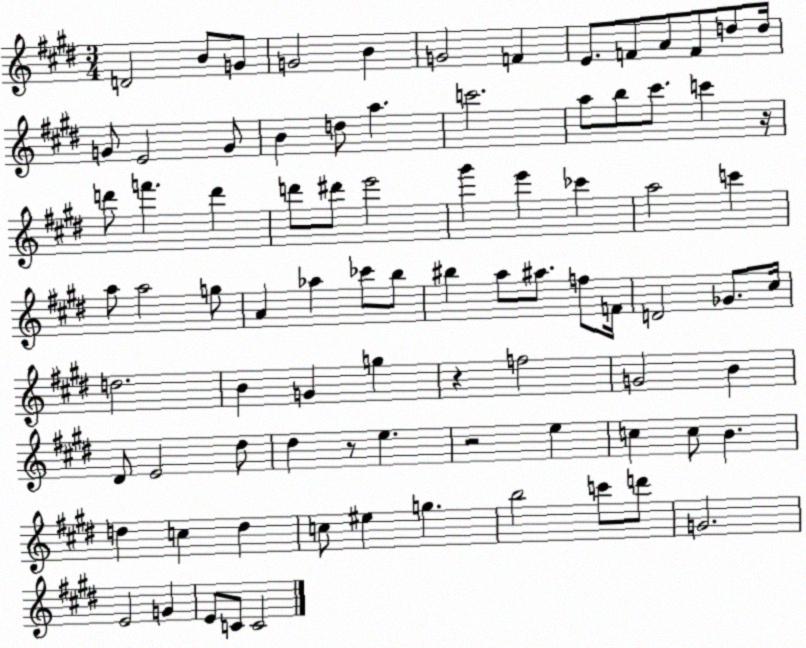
X:1
T:
M:3/4
L:1/8
K:E
=D4 B =G | =G4 B2 | =G4 =F2 | E3/2 =F A =F =d =d/2 |
=G E4 =G | B2 =d a3 | =c'6 | a b c'3/2 =c'2 z/2 |
=d' =f'3 =d'2 | =d' ^d' e'4 | g'2 e'2 _c'2 | a4 =c'2 |
a a4 =g | A2 _a2 _c' b | ^b2 a ^a3/2 =f =F/2 | =D4 _G3/2 c/2 |
=d6 | B2 =G2 =g2 | z2 =f4 | =G4 B2 |
D E4 d | d2 z e3 | z4 e2 | =c2 =c B3 |
=d2 =c2 =d2 | =c ^e2 =g3 | b4 =c' =d' | =G6 |
E4 =G2 | E =C =C4 |]